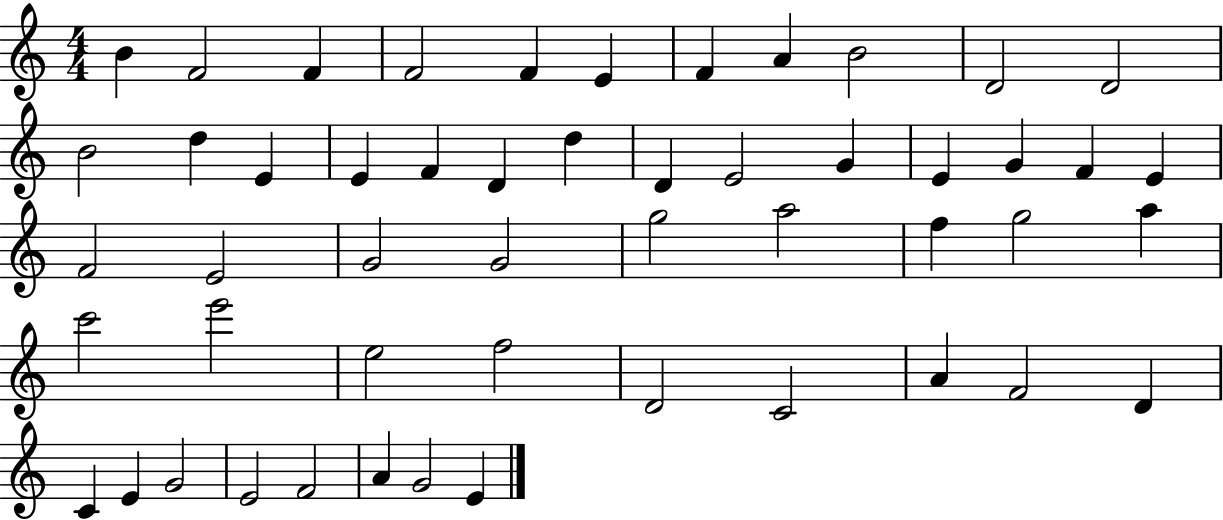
{
  \clef treble
  \numericTimeSignature
  \time 4/4
  \key c \major
  b'4 f'2 f'4 | f'2 f'4 e'4 | f'4 a'4 b'2 | d'2 d'2 | \break b'2 d''4 e'4 | e'4 f'4 d'4 d''4 | d'4 e'2 g'4 | e'4 g'4 f'4 e'4 | \break f'2 e'2 | g'2 g'2 | g''2 a''2 | f''4 g''2 a''4 | \break c'''2 e'''2 | e''2 f''2 | d'2 c'2 | a'4 f'2 d'4 | \break c'4 e'4 g'2 | e'2 f'2 | a'4 g'2 e'4 | \bar "|."
}